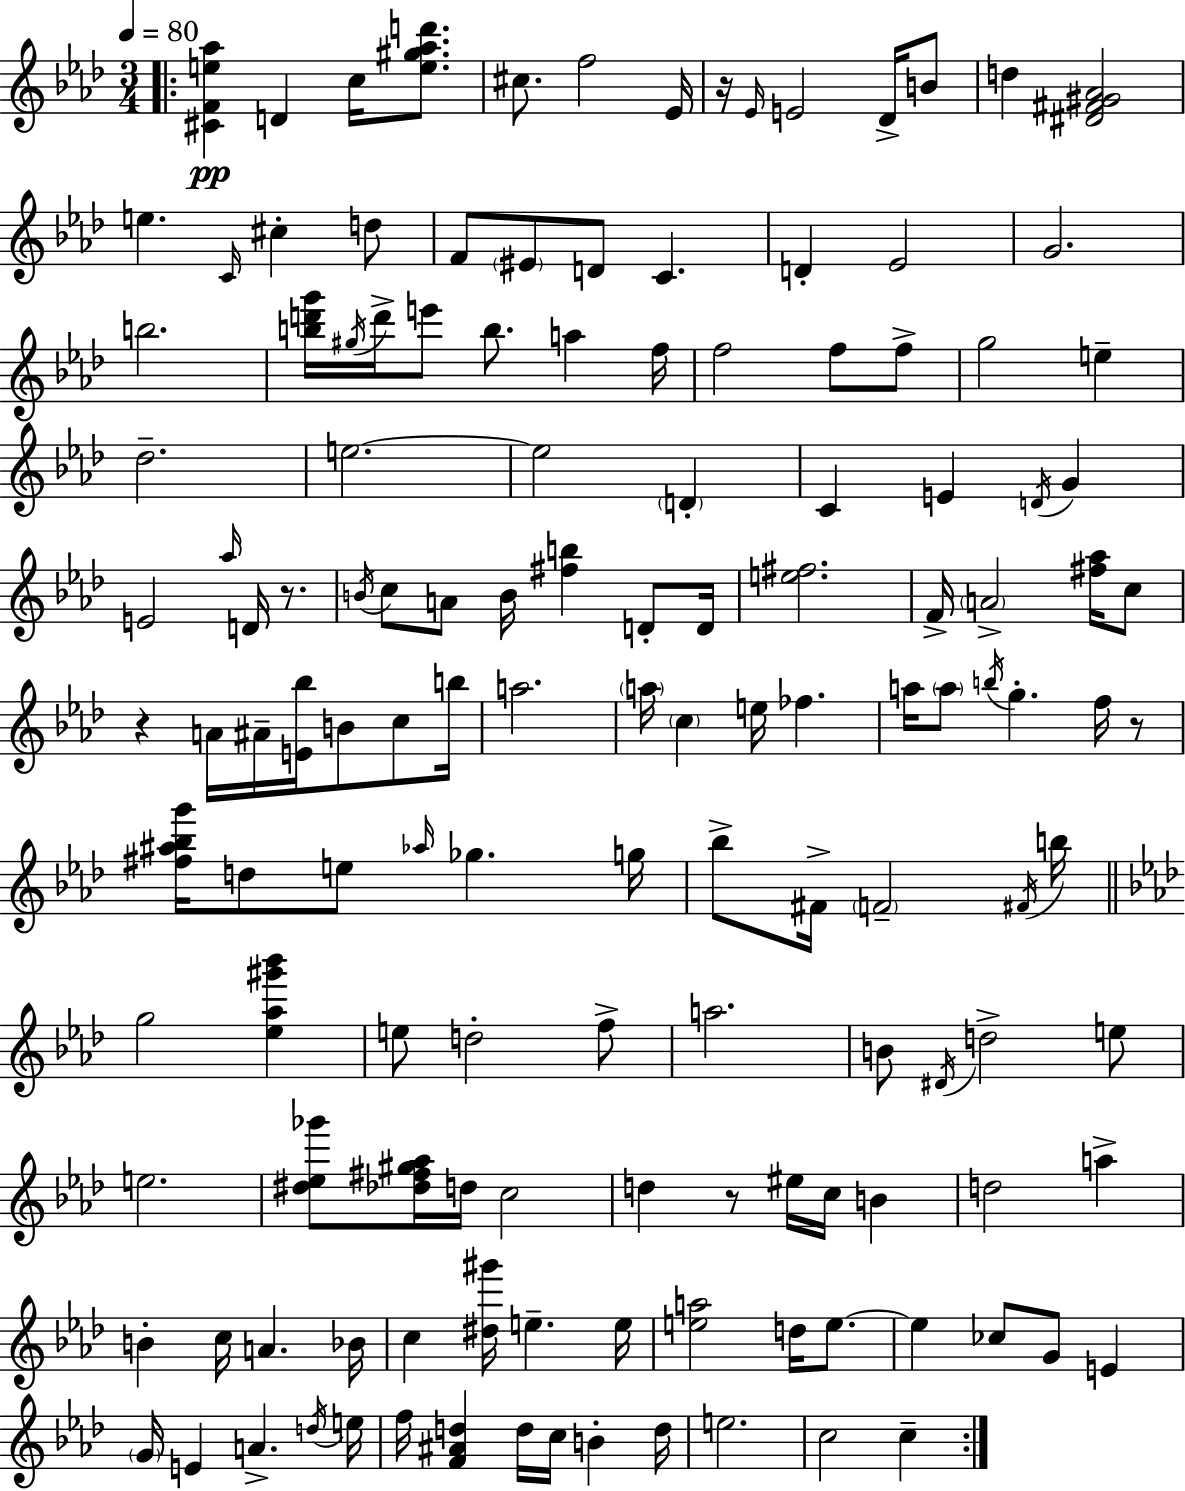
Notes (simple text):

[C#4,F4,E5,Ab5]/q D4/q C5/s [E5,G#5,Ab5,D6]/e. C#5/e. F5/h Eb4/s R/s {Eb4/s} E4/h Db4/s B4/e D5/q [D#4,F#4,G#4,Ab4]/h E5/q. {C4/s} C#5/q D5/e F4/e E#4/e D4/e C4/q. D4/q Eb4/h G4/h. B5/h. [B5,D6,G6]/s {G#5/s} D6/s E6/e B5/e. A5/q F5/s F5/h F5/e F5/e G5/h E5/q Db5/h. E5/h. E5/h D4/q C4/q E4/q {D4/s} G4/q E4/h {Ab5/s} D4/s R/e. {B4/s} C5/e A4/e B4/s [F#5,B5]/q D4/e D4/s [E5,F#5]/h. F4/s A4/h [F#5,Ab5]/s C5/e R/q A4/s A#4/s [E4,Bb5]/s B4/e C5/e B5/s A5/h. A5/s C5/q E5/s Fb5/q. A5/s A5/e {B5/s} G5/q. F5/s R/e [F#5,A#5,Bb5,G6]/s D5/e E5/e {Ab5/s} Gb5/q. G5/s Bb5/e F#4/s F4/h {F#4/s} B5/s G5/h [Eb5,Ab5,G#6,Bb6]/q E5/e D5/h F5/e A5/h. B4/e {D#4/s} D5/h E5/e E5/h. [D#5,Eb5,Gb6]/e [Db5,F#5,G#5,Ab5]/s D5/s C5/h D5/q R/e E#5/s C5/s B4/q D5/h A5/q B4/q C5/s A4/q. Bb4/s C5/q [D#5,G#6]/s E5/q. E5/s [E5,A5]/h D5/s E5/e. E5/q Cb5/e G4/e E4/q G4/s E4/q A4/q. {D5/s} E5/s F5/s [F4,A#4,D5]/q D5/s C5/s B4/q D5/s E5/h. C5/h C5/q